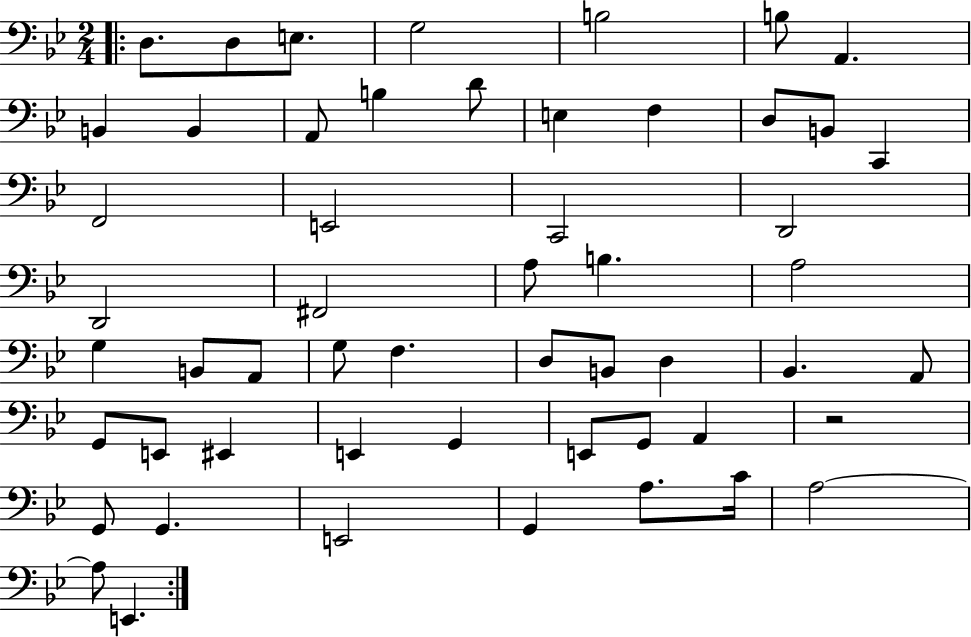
D3/e. D3/e E3/e. G3/h B3/h B3/e A2/q. B2/q B2/q A2/e B3/q D4/e E3/q F3/q D3/e B2/e C2/q F2/h E2/h C2/h D2/h D2/h F#2/h A3/e B3/q. A3/h G3/q B2/e A2/e G3/e F3/q. D3/e B2/e D3/q Bb2/q. A2/e G2/e E2/e E#2/q E2/q G2/q E2/e G2/e A2/q R/h G2/e G2/q. E2/h G2/q A3/e. C4/s A3/h A3/e E2/q.